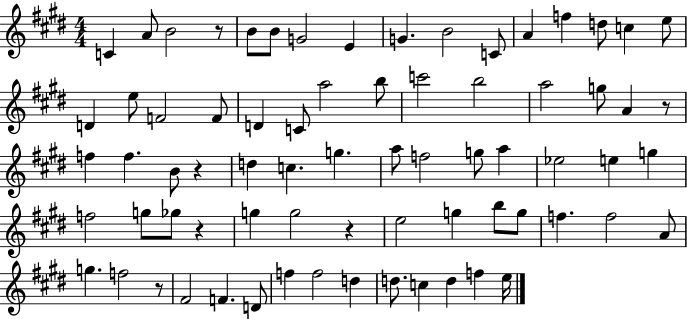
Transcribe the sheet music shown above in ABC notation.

X:1
T:
M:4/4
L:1/8
K:E
=C2 A B4 z | B B =G4 E2 | =G3 B4 =C | A2 =f2 =d =c2 e |
=D2 e =F4 =F | =D2 =C a4 b | =c'4 b4 | a4 =g A2 z |
=f2 =f3 B z2 | =d2 =c3 =g3 | a =f4 =g a2 | _e4 =e2 =g2 |
=f4 =g _g z2 | =g2 =g4 z2 | e4 =g2 b =g | =f3 =f4 A |
=g3 =f4 z | F4 =F3 =D | =f2 =f4 =d2 | =d3/2 =c2 =d2 =f2 e/2 |]